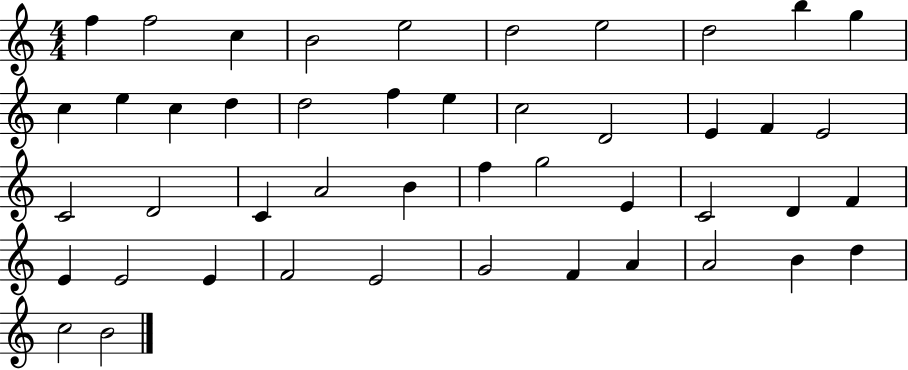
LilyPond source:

{
  \clef treble
  \numericTimeSignature
  \time 4/4
  \key c \major
  f''4 f''2 c''4 | b'2 e''2 | d''2 e''2 | d''2 b''4 g''4 | \break c''4 e''4 c''4 d''4 | d''2 f''4 e''4 | c''2 d'2 | e'4 f'4 e'2 | \break c'2 d'2 | c'4 a'2 b'4 | f''4 g''2 e'4 | c'2 d'4 f'4 | \break e'4 e'2 e'4 | f'2 e'2 | g'2 f'4 a'4 | a'2 b'4 d''4 | \break c''2 b'2 | \bar "|."
}